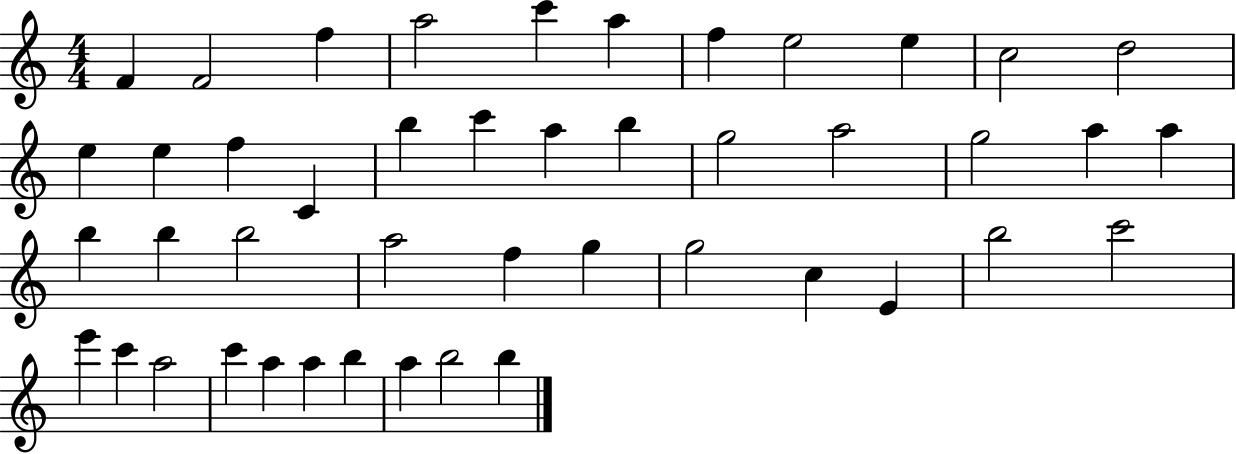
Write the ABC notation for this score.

X:1
T:
M:4/4
L:1/8
K:C
F2 F4 f2 | a4 c'2 a2 | f2 e4 e2 | c4 d4 |
e2 e2 f2 C2 | b2 c'2 a2 b2 | g4 a4 | g4 a2 a2 |
b2 b2 b4 | a4 f2 g2 | g4 c2 E2 | b4 c'4 |
e'2 c'2 a4 | c'2 a2 a2 b2 | a2 b4 b2 |]